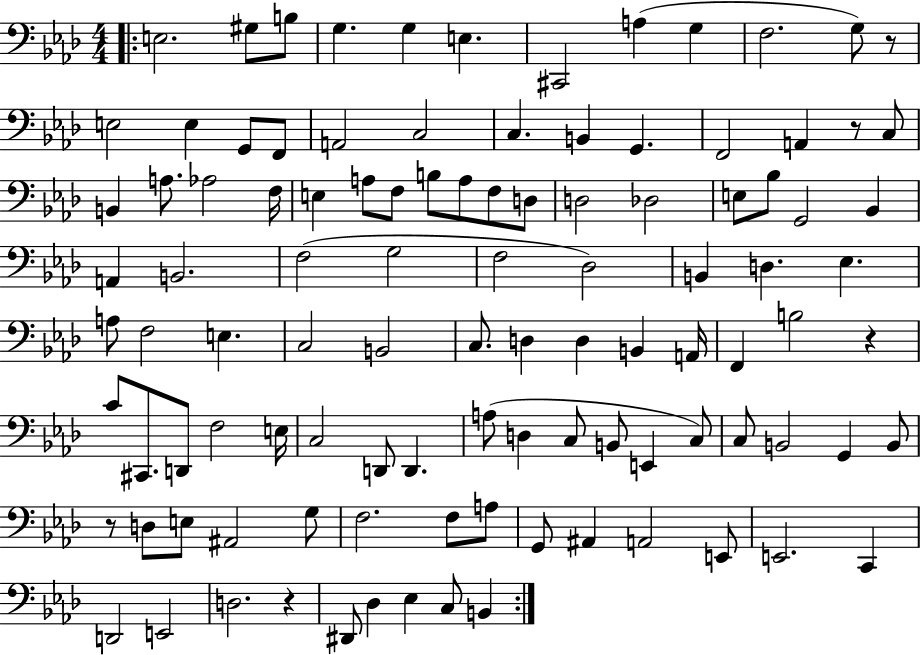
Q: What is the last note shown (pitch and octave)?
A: B2